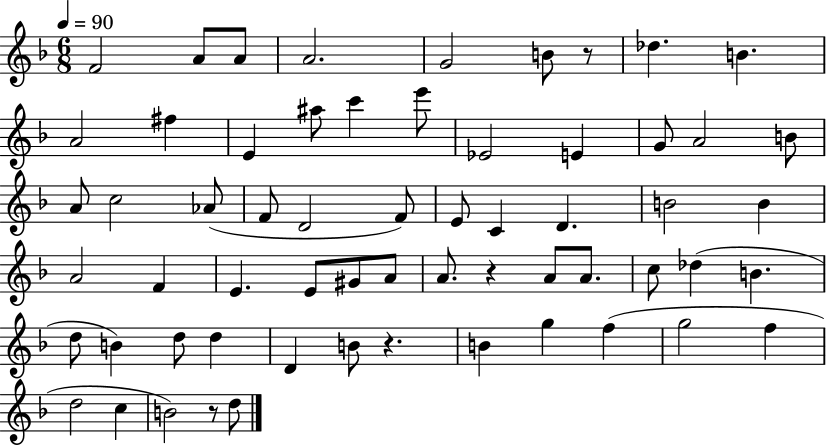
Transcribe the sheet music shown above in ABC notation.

X:1
T:
M:6/8
L:1/8
Q:1/4=90
K:F
F4 A A | A6 | G4 =B z | _d3 =B3 |
A4 ^f2 | E2 ^a c'2 e' | _E4 =E2 | G A4 =B |
A c4 (_A | F D4 F) | E C2 D3 | =B4 =B2 |
A4 F2 | E3 E ^G A | A3/2 z2 A A3/2 | c (_d2 =B3 |
d =B2) d d2 | D2 =B z3 | =B2 g2 (f2 | g4 f2 |
d4 c2 | =B4) z d |]